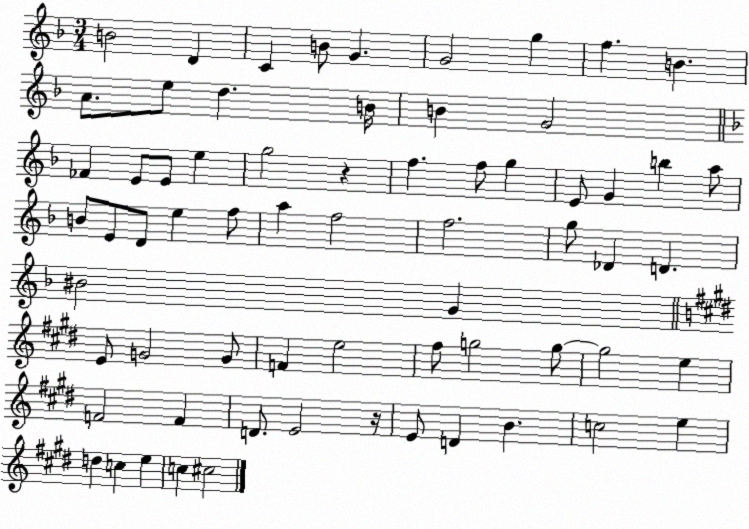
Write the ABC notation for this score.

X:1
T:
M:3/4
L:1/8
K:F
=B4 D2 | C2 =B G3 | G4 g2 | f3 =B3 |
A3/2 e d3 =B/2 | =B2 G4 ||
K:Dm
_F2 E E e2 | g4 z2 | f3 f g2 | E G2 =b2 a |
=B E D e2 f | a2 f4 | f6 | g _D2 =D3 |
^B4 G2 ||
K:E
E =G4 =G | =F2 e4 | f =g4 =g- | =g4 e2 |
=F4 =F2 | =D3/2 E4 z/2 | E =D2 B3 | =c4 e2 |
=d2 =c2 e2 | =c2 ^c4 |]